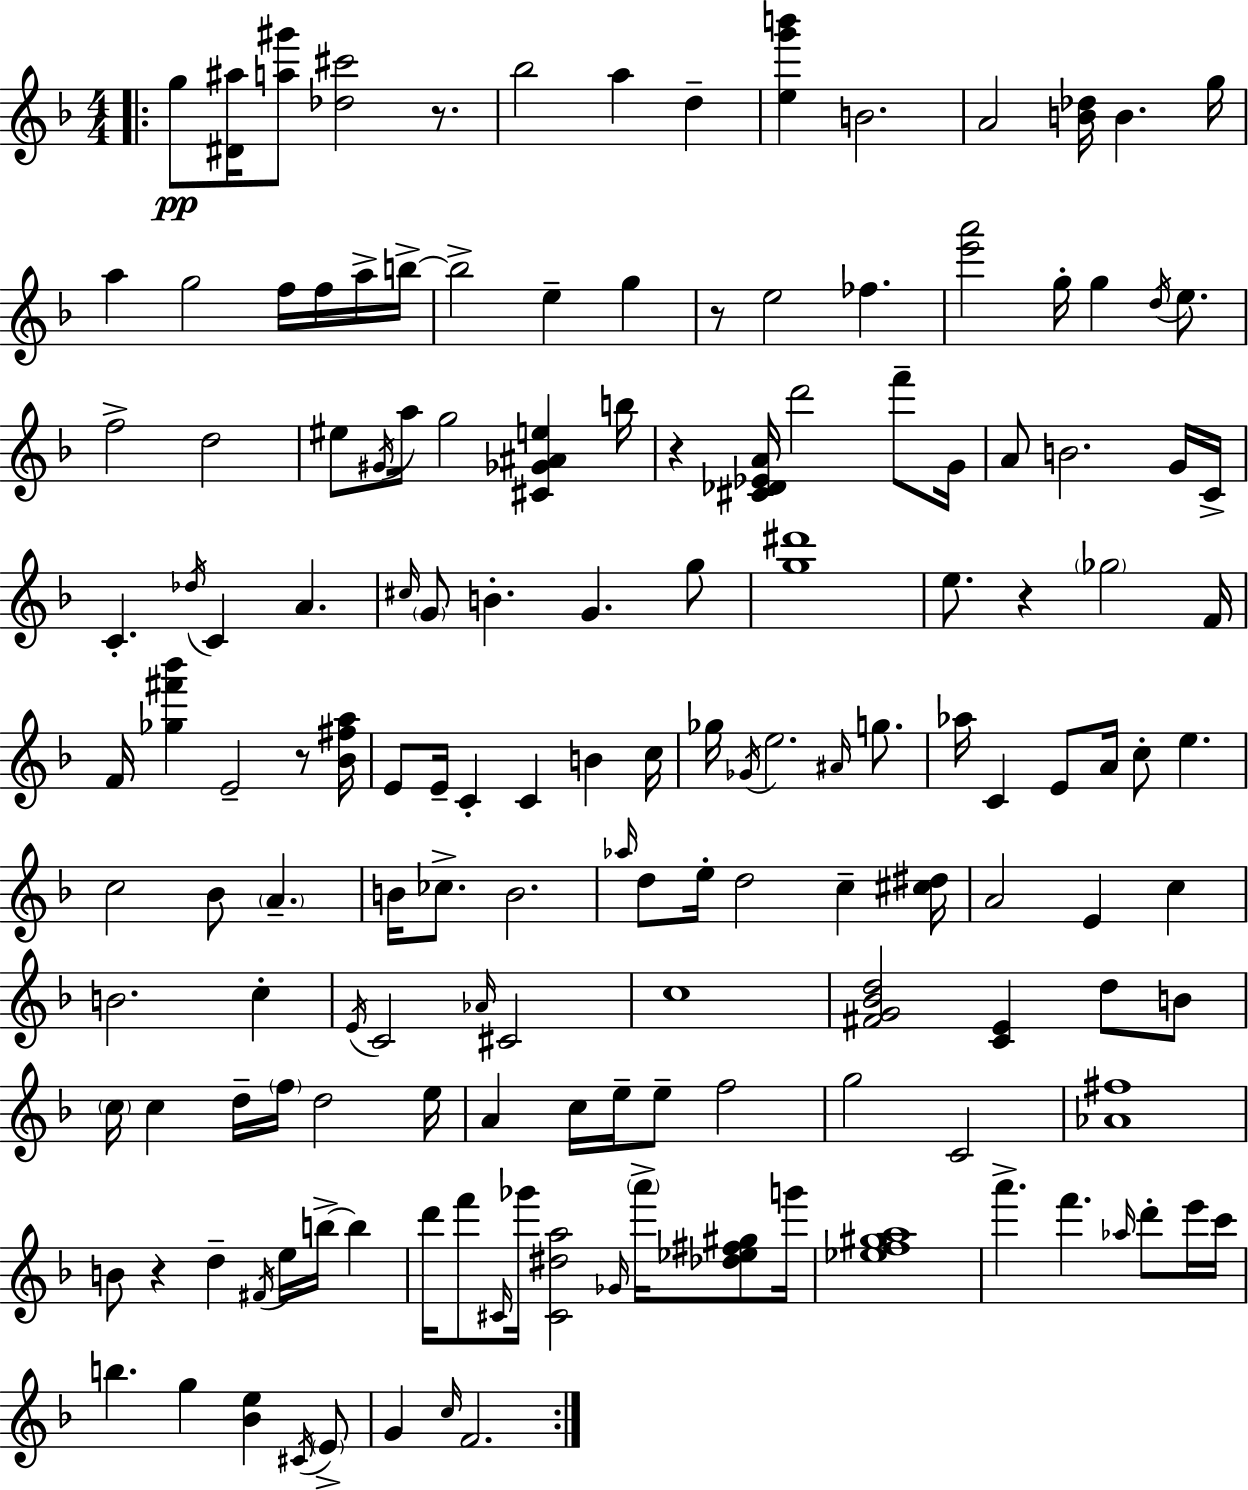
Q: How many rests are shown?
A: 6